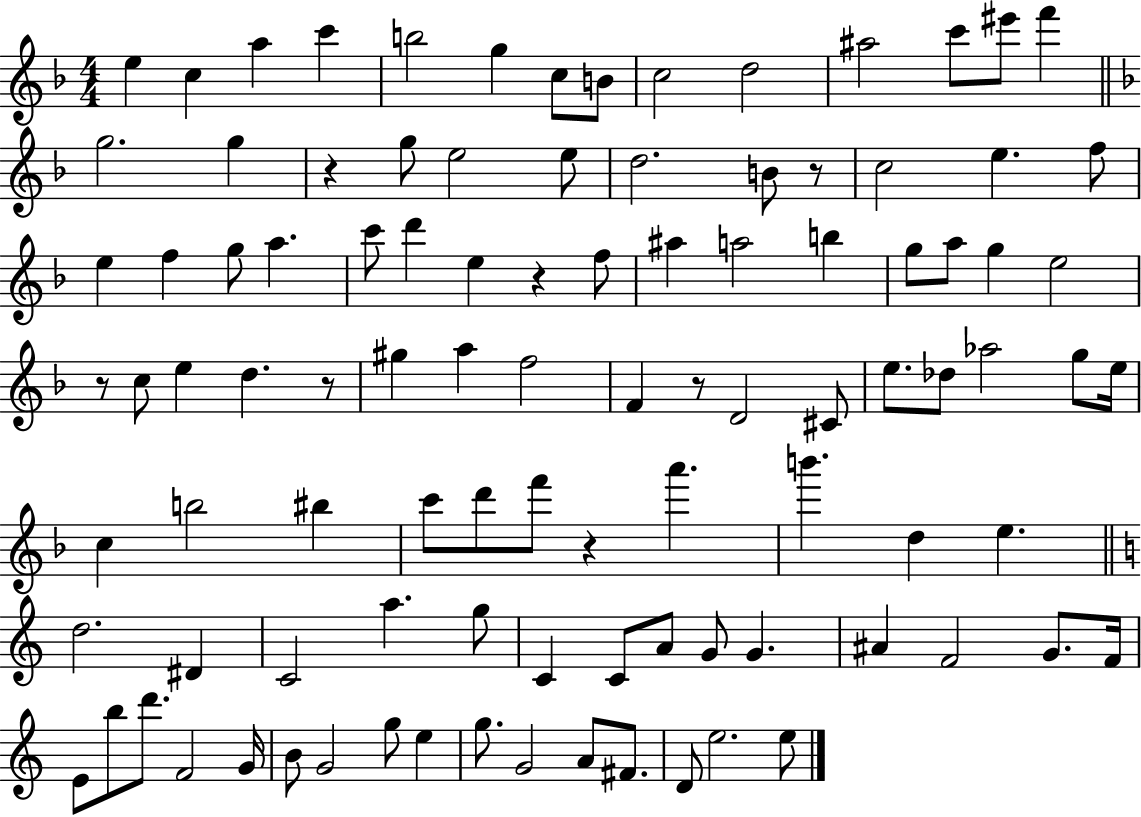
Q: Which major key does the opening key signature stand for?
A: F major